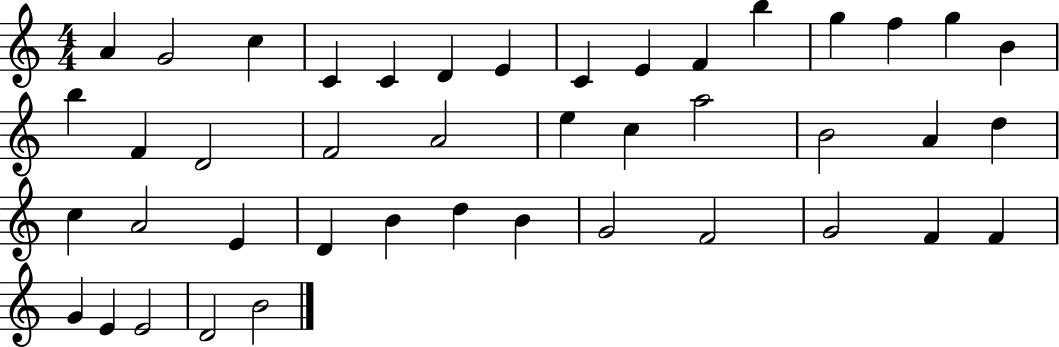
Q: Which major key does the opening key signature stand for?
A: C major